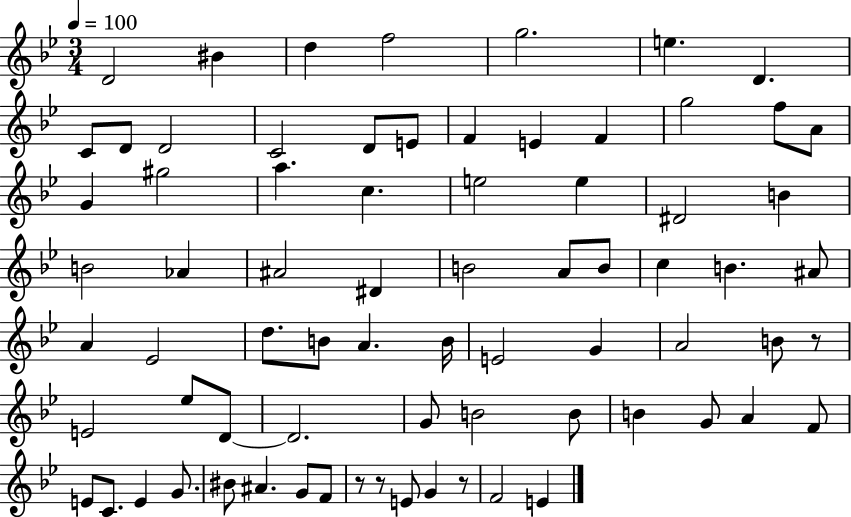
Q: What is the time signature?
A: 3/4